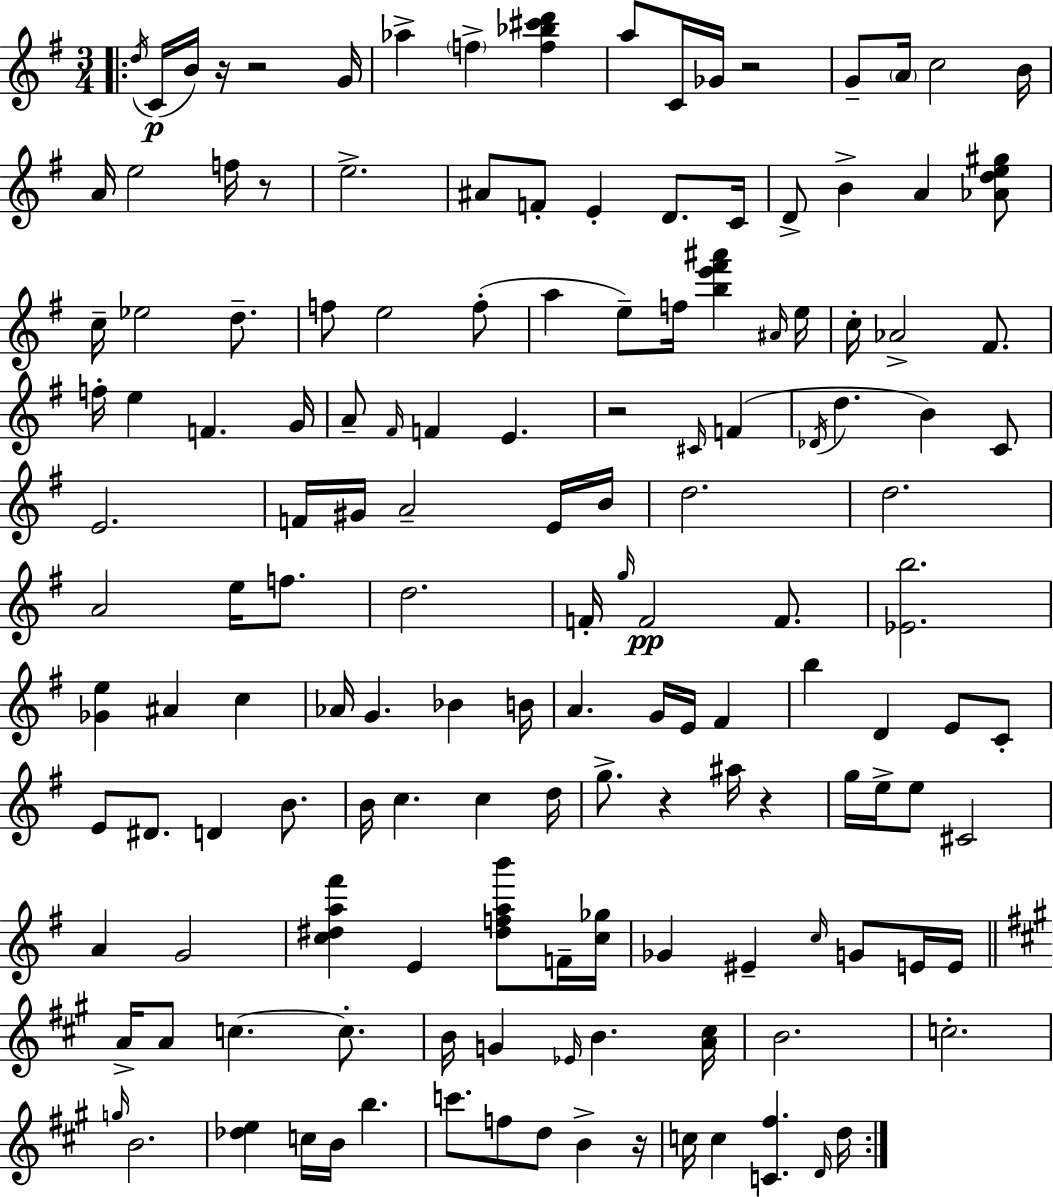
{D5/s} C4/s B4/s R/s R/h G4/s Ab5/q F5/q [F5,Bb5,C#6,D6]/q A5/e C4/s Gb4/s R/h G4/e A4/s C5/h B4/s A4/s E5/h F5/s R/e E5/h. A#4/e F4/e E4/q D4/e. C4/s D4/e B4/q A4/q [Ab4,D5,E5,G#5]/e C5/s Eb5/h D5/e. F5/e E5/h F5/e A5/q E5/e F5/s [B5,E6,F#6,A#6]/q {A#4/s} E5/s C5/s Ab4/h F#4/e. F5/s E5/q F4/q. G4/s A4/e {F#4/s} F4/q E4/q. R/h {C#4/s} F4/q {Db4/s} D5/q. B4/q C4/e E4/h. F4/s G#4/s A4/h E4/s B4/s D5/h. D5/h. A4/h E5/s F5/e. D5/h. F4/s {G5/s} F4/h F4/e. [Eb4,B5]/h. [Gb4,E5]/q A#4/q C5/q Ab4/s G4/q. Bb4/q B4/s A4/q. G4/s E4/s F#4/q B5/q D4/q E4/e C4/e E4/e D#4/e. D4/q B4/e. B4/s C5/q. C5/q D5/s G5/e. R/q A#5/s R/q G5/s E5/s E5/e C#4/h A4/q G4/h [C5,D#5,A5,F#6]/q E4/q [D#5,F5,A5,B6]/e F4/s [C5,Gb5]/s Gb4/q E#4/q {C5/s} G4/e E4/s E4/s A4/s A4/e C5/q. C5/e. B4/s G4/q {Eb4/s} B4/q. [A4,C#5]/s B4/h. C5/h. {G5/s} B4/h. [Db5,E5]/q C5/s B4/s B5/q. C6/e. F5/e D5/e B4/q R/s C5/s C5/q [C4,F#5]/q. {D4/s} D5/s